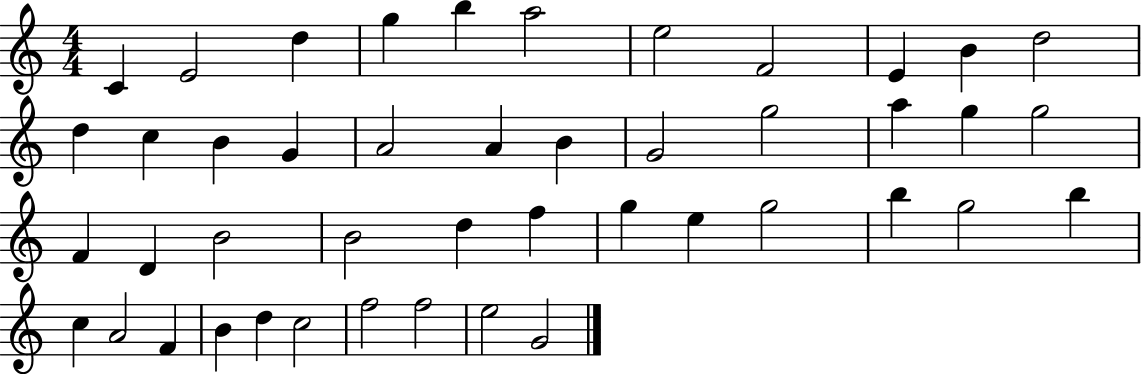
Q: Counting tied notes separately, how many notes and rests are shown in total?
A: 45